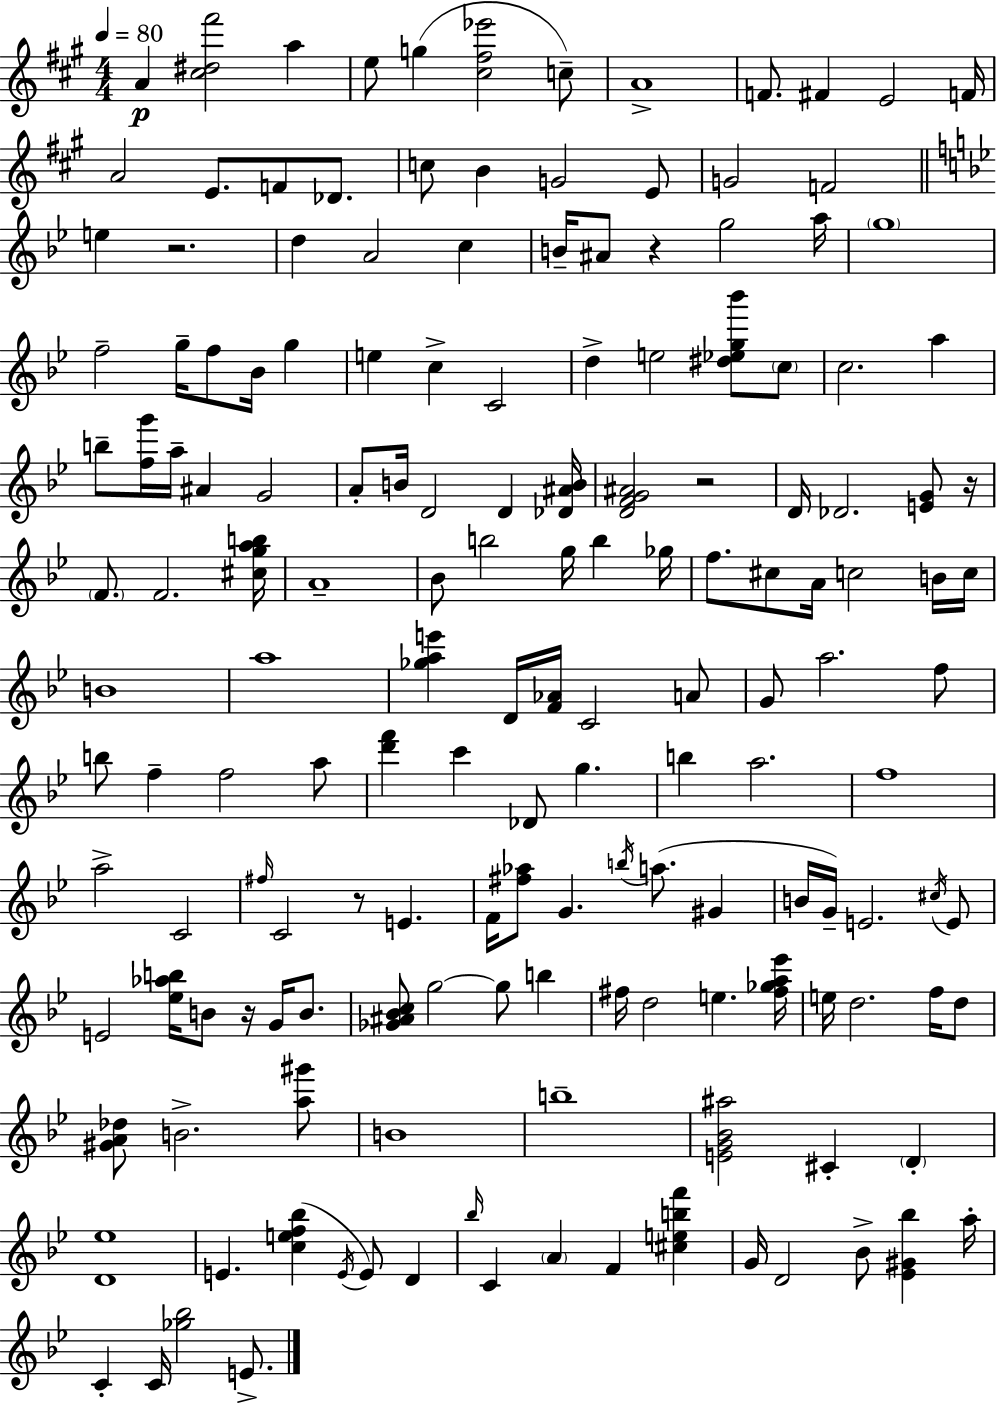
A4/q [C#5,D#5,F#6]/h A5/q E5/e G5/q [C#5,F#5,Eb6]/h C5/e A4/w F4/e. F#4/q E4/h F4/s A4/h E4/e. F4/e Db4/e. C5/e B4/q G4/h E4/e G4/h F4/h E5/q R/h. D5/q A4/h C5/q B4/s A#4/e R/q G5/h A5/s G5/w F5/h G5/s F5/e Bb4/s G5/q E5/q C5/q C4/h D5/q E5/h [D#5,Eb5,G5,Bb6]/e C5/e C5/h. A5/q B5/e [F5,G6]/s A5/s A#4/q G4/h A4/e B4/s D4/h D4/q [Db4,A#4,B4]/s [D4,F4,G4,A#4]/h R/h D4/s Db4/h. [E4,G4]/e R/s F4/e. F4/h. [C#5,G5,A5,B5]/s A4/w Bb4/e B5/h G5/s B5/q Gb5/s F5/e. C#5/e A4/s C5/h B4/s C5/s B4/w A5/w [Gb5,A5,E6]/q D4/s [F4,Ab4]/s C4/h A4/e G4/e A5/h. F5/e B5/e F5/q F5/h A5/e [D6,F6]/q C6/q Db4/e G5/q. B5/q A5/h. F5/w A5/h C4/h {F#5/s} C4/h R/e E4/q. F4/s [F#5,Ab5]/e G4/q. {B5/s} A5/e. G#4/q B4/s G4/s E4/h. {C#5/s} E4/e E4/h [Eb5,Ab5,B5]/s B4/e R/s G4/s B4/e. [Gb4,A#4,Bb4,C5]/e G5/h G5/e B5/q F#5/s D5/h E5/q. [F#5,Gb5,A5,Eb6]/s E5/s D5/h. F5/s D5/e [G#4,A4,Db5]/e B4/h. [A5,G#6]/e B4/w B5/w [E4,G4,Bb4,A#5]/h C#4/q D4/q [D4,Eb5]/w E4/q. [C5,E5,F5,Bb5]/q {E4/s} E4/e D4/q {Bb5/s} C4/q A4/q F4/q [C#5,E5,B5,F6]/q G4/s D4/h Bb4/e [Eb4,G#4,Bb5]/q A5/s C4/q C4/s [Gb5,Bb5]/h E4/e.